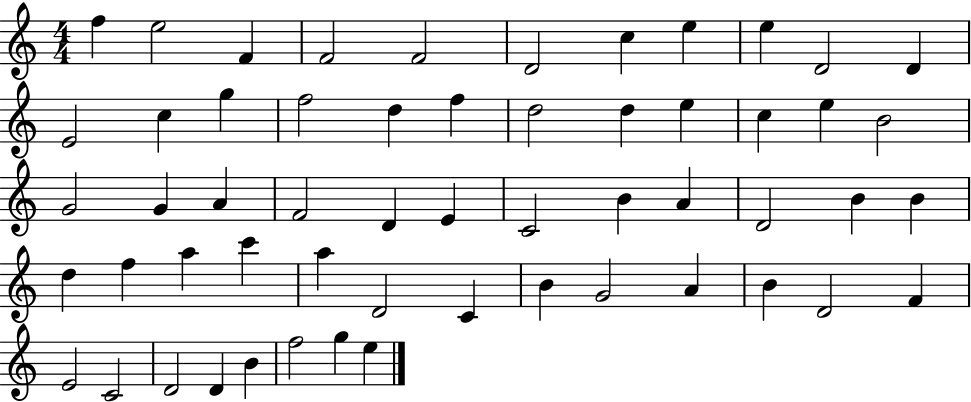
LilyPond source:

{
  \clef treble
  \numericTimeSignature
  \time 4/4
  \key c \major
  f''4 e''2 f'4 | f'2 f'2 | d'2 c''4 e''4 | e''4 d'2 d'4 | \break e'2 c''4 g''4 | f''2 d''4 f''4 | d''2 d''4 e''4 | c''4 e''4 b'2 | \break g'2 g'4 a'4 | f'2 d'4 e'4 | c'2 b'4 a'4 | d'2 b'4 b'4 | \break d''4 f''4 a''4 c'''4 | a''4 d'2 c'4 | b'4 g'2 a'4 | b'4 d'2 f'4 | \break e'2 c'2 | d'2 d'4 b'4 | f''2 g''4 e''4 | \bar "|."
}